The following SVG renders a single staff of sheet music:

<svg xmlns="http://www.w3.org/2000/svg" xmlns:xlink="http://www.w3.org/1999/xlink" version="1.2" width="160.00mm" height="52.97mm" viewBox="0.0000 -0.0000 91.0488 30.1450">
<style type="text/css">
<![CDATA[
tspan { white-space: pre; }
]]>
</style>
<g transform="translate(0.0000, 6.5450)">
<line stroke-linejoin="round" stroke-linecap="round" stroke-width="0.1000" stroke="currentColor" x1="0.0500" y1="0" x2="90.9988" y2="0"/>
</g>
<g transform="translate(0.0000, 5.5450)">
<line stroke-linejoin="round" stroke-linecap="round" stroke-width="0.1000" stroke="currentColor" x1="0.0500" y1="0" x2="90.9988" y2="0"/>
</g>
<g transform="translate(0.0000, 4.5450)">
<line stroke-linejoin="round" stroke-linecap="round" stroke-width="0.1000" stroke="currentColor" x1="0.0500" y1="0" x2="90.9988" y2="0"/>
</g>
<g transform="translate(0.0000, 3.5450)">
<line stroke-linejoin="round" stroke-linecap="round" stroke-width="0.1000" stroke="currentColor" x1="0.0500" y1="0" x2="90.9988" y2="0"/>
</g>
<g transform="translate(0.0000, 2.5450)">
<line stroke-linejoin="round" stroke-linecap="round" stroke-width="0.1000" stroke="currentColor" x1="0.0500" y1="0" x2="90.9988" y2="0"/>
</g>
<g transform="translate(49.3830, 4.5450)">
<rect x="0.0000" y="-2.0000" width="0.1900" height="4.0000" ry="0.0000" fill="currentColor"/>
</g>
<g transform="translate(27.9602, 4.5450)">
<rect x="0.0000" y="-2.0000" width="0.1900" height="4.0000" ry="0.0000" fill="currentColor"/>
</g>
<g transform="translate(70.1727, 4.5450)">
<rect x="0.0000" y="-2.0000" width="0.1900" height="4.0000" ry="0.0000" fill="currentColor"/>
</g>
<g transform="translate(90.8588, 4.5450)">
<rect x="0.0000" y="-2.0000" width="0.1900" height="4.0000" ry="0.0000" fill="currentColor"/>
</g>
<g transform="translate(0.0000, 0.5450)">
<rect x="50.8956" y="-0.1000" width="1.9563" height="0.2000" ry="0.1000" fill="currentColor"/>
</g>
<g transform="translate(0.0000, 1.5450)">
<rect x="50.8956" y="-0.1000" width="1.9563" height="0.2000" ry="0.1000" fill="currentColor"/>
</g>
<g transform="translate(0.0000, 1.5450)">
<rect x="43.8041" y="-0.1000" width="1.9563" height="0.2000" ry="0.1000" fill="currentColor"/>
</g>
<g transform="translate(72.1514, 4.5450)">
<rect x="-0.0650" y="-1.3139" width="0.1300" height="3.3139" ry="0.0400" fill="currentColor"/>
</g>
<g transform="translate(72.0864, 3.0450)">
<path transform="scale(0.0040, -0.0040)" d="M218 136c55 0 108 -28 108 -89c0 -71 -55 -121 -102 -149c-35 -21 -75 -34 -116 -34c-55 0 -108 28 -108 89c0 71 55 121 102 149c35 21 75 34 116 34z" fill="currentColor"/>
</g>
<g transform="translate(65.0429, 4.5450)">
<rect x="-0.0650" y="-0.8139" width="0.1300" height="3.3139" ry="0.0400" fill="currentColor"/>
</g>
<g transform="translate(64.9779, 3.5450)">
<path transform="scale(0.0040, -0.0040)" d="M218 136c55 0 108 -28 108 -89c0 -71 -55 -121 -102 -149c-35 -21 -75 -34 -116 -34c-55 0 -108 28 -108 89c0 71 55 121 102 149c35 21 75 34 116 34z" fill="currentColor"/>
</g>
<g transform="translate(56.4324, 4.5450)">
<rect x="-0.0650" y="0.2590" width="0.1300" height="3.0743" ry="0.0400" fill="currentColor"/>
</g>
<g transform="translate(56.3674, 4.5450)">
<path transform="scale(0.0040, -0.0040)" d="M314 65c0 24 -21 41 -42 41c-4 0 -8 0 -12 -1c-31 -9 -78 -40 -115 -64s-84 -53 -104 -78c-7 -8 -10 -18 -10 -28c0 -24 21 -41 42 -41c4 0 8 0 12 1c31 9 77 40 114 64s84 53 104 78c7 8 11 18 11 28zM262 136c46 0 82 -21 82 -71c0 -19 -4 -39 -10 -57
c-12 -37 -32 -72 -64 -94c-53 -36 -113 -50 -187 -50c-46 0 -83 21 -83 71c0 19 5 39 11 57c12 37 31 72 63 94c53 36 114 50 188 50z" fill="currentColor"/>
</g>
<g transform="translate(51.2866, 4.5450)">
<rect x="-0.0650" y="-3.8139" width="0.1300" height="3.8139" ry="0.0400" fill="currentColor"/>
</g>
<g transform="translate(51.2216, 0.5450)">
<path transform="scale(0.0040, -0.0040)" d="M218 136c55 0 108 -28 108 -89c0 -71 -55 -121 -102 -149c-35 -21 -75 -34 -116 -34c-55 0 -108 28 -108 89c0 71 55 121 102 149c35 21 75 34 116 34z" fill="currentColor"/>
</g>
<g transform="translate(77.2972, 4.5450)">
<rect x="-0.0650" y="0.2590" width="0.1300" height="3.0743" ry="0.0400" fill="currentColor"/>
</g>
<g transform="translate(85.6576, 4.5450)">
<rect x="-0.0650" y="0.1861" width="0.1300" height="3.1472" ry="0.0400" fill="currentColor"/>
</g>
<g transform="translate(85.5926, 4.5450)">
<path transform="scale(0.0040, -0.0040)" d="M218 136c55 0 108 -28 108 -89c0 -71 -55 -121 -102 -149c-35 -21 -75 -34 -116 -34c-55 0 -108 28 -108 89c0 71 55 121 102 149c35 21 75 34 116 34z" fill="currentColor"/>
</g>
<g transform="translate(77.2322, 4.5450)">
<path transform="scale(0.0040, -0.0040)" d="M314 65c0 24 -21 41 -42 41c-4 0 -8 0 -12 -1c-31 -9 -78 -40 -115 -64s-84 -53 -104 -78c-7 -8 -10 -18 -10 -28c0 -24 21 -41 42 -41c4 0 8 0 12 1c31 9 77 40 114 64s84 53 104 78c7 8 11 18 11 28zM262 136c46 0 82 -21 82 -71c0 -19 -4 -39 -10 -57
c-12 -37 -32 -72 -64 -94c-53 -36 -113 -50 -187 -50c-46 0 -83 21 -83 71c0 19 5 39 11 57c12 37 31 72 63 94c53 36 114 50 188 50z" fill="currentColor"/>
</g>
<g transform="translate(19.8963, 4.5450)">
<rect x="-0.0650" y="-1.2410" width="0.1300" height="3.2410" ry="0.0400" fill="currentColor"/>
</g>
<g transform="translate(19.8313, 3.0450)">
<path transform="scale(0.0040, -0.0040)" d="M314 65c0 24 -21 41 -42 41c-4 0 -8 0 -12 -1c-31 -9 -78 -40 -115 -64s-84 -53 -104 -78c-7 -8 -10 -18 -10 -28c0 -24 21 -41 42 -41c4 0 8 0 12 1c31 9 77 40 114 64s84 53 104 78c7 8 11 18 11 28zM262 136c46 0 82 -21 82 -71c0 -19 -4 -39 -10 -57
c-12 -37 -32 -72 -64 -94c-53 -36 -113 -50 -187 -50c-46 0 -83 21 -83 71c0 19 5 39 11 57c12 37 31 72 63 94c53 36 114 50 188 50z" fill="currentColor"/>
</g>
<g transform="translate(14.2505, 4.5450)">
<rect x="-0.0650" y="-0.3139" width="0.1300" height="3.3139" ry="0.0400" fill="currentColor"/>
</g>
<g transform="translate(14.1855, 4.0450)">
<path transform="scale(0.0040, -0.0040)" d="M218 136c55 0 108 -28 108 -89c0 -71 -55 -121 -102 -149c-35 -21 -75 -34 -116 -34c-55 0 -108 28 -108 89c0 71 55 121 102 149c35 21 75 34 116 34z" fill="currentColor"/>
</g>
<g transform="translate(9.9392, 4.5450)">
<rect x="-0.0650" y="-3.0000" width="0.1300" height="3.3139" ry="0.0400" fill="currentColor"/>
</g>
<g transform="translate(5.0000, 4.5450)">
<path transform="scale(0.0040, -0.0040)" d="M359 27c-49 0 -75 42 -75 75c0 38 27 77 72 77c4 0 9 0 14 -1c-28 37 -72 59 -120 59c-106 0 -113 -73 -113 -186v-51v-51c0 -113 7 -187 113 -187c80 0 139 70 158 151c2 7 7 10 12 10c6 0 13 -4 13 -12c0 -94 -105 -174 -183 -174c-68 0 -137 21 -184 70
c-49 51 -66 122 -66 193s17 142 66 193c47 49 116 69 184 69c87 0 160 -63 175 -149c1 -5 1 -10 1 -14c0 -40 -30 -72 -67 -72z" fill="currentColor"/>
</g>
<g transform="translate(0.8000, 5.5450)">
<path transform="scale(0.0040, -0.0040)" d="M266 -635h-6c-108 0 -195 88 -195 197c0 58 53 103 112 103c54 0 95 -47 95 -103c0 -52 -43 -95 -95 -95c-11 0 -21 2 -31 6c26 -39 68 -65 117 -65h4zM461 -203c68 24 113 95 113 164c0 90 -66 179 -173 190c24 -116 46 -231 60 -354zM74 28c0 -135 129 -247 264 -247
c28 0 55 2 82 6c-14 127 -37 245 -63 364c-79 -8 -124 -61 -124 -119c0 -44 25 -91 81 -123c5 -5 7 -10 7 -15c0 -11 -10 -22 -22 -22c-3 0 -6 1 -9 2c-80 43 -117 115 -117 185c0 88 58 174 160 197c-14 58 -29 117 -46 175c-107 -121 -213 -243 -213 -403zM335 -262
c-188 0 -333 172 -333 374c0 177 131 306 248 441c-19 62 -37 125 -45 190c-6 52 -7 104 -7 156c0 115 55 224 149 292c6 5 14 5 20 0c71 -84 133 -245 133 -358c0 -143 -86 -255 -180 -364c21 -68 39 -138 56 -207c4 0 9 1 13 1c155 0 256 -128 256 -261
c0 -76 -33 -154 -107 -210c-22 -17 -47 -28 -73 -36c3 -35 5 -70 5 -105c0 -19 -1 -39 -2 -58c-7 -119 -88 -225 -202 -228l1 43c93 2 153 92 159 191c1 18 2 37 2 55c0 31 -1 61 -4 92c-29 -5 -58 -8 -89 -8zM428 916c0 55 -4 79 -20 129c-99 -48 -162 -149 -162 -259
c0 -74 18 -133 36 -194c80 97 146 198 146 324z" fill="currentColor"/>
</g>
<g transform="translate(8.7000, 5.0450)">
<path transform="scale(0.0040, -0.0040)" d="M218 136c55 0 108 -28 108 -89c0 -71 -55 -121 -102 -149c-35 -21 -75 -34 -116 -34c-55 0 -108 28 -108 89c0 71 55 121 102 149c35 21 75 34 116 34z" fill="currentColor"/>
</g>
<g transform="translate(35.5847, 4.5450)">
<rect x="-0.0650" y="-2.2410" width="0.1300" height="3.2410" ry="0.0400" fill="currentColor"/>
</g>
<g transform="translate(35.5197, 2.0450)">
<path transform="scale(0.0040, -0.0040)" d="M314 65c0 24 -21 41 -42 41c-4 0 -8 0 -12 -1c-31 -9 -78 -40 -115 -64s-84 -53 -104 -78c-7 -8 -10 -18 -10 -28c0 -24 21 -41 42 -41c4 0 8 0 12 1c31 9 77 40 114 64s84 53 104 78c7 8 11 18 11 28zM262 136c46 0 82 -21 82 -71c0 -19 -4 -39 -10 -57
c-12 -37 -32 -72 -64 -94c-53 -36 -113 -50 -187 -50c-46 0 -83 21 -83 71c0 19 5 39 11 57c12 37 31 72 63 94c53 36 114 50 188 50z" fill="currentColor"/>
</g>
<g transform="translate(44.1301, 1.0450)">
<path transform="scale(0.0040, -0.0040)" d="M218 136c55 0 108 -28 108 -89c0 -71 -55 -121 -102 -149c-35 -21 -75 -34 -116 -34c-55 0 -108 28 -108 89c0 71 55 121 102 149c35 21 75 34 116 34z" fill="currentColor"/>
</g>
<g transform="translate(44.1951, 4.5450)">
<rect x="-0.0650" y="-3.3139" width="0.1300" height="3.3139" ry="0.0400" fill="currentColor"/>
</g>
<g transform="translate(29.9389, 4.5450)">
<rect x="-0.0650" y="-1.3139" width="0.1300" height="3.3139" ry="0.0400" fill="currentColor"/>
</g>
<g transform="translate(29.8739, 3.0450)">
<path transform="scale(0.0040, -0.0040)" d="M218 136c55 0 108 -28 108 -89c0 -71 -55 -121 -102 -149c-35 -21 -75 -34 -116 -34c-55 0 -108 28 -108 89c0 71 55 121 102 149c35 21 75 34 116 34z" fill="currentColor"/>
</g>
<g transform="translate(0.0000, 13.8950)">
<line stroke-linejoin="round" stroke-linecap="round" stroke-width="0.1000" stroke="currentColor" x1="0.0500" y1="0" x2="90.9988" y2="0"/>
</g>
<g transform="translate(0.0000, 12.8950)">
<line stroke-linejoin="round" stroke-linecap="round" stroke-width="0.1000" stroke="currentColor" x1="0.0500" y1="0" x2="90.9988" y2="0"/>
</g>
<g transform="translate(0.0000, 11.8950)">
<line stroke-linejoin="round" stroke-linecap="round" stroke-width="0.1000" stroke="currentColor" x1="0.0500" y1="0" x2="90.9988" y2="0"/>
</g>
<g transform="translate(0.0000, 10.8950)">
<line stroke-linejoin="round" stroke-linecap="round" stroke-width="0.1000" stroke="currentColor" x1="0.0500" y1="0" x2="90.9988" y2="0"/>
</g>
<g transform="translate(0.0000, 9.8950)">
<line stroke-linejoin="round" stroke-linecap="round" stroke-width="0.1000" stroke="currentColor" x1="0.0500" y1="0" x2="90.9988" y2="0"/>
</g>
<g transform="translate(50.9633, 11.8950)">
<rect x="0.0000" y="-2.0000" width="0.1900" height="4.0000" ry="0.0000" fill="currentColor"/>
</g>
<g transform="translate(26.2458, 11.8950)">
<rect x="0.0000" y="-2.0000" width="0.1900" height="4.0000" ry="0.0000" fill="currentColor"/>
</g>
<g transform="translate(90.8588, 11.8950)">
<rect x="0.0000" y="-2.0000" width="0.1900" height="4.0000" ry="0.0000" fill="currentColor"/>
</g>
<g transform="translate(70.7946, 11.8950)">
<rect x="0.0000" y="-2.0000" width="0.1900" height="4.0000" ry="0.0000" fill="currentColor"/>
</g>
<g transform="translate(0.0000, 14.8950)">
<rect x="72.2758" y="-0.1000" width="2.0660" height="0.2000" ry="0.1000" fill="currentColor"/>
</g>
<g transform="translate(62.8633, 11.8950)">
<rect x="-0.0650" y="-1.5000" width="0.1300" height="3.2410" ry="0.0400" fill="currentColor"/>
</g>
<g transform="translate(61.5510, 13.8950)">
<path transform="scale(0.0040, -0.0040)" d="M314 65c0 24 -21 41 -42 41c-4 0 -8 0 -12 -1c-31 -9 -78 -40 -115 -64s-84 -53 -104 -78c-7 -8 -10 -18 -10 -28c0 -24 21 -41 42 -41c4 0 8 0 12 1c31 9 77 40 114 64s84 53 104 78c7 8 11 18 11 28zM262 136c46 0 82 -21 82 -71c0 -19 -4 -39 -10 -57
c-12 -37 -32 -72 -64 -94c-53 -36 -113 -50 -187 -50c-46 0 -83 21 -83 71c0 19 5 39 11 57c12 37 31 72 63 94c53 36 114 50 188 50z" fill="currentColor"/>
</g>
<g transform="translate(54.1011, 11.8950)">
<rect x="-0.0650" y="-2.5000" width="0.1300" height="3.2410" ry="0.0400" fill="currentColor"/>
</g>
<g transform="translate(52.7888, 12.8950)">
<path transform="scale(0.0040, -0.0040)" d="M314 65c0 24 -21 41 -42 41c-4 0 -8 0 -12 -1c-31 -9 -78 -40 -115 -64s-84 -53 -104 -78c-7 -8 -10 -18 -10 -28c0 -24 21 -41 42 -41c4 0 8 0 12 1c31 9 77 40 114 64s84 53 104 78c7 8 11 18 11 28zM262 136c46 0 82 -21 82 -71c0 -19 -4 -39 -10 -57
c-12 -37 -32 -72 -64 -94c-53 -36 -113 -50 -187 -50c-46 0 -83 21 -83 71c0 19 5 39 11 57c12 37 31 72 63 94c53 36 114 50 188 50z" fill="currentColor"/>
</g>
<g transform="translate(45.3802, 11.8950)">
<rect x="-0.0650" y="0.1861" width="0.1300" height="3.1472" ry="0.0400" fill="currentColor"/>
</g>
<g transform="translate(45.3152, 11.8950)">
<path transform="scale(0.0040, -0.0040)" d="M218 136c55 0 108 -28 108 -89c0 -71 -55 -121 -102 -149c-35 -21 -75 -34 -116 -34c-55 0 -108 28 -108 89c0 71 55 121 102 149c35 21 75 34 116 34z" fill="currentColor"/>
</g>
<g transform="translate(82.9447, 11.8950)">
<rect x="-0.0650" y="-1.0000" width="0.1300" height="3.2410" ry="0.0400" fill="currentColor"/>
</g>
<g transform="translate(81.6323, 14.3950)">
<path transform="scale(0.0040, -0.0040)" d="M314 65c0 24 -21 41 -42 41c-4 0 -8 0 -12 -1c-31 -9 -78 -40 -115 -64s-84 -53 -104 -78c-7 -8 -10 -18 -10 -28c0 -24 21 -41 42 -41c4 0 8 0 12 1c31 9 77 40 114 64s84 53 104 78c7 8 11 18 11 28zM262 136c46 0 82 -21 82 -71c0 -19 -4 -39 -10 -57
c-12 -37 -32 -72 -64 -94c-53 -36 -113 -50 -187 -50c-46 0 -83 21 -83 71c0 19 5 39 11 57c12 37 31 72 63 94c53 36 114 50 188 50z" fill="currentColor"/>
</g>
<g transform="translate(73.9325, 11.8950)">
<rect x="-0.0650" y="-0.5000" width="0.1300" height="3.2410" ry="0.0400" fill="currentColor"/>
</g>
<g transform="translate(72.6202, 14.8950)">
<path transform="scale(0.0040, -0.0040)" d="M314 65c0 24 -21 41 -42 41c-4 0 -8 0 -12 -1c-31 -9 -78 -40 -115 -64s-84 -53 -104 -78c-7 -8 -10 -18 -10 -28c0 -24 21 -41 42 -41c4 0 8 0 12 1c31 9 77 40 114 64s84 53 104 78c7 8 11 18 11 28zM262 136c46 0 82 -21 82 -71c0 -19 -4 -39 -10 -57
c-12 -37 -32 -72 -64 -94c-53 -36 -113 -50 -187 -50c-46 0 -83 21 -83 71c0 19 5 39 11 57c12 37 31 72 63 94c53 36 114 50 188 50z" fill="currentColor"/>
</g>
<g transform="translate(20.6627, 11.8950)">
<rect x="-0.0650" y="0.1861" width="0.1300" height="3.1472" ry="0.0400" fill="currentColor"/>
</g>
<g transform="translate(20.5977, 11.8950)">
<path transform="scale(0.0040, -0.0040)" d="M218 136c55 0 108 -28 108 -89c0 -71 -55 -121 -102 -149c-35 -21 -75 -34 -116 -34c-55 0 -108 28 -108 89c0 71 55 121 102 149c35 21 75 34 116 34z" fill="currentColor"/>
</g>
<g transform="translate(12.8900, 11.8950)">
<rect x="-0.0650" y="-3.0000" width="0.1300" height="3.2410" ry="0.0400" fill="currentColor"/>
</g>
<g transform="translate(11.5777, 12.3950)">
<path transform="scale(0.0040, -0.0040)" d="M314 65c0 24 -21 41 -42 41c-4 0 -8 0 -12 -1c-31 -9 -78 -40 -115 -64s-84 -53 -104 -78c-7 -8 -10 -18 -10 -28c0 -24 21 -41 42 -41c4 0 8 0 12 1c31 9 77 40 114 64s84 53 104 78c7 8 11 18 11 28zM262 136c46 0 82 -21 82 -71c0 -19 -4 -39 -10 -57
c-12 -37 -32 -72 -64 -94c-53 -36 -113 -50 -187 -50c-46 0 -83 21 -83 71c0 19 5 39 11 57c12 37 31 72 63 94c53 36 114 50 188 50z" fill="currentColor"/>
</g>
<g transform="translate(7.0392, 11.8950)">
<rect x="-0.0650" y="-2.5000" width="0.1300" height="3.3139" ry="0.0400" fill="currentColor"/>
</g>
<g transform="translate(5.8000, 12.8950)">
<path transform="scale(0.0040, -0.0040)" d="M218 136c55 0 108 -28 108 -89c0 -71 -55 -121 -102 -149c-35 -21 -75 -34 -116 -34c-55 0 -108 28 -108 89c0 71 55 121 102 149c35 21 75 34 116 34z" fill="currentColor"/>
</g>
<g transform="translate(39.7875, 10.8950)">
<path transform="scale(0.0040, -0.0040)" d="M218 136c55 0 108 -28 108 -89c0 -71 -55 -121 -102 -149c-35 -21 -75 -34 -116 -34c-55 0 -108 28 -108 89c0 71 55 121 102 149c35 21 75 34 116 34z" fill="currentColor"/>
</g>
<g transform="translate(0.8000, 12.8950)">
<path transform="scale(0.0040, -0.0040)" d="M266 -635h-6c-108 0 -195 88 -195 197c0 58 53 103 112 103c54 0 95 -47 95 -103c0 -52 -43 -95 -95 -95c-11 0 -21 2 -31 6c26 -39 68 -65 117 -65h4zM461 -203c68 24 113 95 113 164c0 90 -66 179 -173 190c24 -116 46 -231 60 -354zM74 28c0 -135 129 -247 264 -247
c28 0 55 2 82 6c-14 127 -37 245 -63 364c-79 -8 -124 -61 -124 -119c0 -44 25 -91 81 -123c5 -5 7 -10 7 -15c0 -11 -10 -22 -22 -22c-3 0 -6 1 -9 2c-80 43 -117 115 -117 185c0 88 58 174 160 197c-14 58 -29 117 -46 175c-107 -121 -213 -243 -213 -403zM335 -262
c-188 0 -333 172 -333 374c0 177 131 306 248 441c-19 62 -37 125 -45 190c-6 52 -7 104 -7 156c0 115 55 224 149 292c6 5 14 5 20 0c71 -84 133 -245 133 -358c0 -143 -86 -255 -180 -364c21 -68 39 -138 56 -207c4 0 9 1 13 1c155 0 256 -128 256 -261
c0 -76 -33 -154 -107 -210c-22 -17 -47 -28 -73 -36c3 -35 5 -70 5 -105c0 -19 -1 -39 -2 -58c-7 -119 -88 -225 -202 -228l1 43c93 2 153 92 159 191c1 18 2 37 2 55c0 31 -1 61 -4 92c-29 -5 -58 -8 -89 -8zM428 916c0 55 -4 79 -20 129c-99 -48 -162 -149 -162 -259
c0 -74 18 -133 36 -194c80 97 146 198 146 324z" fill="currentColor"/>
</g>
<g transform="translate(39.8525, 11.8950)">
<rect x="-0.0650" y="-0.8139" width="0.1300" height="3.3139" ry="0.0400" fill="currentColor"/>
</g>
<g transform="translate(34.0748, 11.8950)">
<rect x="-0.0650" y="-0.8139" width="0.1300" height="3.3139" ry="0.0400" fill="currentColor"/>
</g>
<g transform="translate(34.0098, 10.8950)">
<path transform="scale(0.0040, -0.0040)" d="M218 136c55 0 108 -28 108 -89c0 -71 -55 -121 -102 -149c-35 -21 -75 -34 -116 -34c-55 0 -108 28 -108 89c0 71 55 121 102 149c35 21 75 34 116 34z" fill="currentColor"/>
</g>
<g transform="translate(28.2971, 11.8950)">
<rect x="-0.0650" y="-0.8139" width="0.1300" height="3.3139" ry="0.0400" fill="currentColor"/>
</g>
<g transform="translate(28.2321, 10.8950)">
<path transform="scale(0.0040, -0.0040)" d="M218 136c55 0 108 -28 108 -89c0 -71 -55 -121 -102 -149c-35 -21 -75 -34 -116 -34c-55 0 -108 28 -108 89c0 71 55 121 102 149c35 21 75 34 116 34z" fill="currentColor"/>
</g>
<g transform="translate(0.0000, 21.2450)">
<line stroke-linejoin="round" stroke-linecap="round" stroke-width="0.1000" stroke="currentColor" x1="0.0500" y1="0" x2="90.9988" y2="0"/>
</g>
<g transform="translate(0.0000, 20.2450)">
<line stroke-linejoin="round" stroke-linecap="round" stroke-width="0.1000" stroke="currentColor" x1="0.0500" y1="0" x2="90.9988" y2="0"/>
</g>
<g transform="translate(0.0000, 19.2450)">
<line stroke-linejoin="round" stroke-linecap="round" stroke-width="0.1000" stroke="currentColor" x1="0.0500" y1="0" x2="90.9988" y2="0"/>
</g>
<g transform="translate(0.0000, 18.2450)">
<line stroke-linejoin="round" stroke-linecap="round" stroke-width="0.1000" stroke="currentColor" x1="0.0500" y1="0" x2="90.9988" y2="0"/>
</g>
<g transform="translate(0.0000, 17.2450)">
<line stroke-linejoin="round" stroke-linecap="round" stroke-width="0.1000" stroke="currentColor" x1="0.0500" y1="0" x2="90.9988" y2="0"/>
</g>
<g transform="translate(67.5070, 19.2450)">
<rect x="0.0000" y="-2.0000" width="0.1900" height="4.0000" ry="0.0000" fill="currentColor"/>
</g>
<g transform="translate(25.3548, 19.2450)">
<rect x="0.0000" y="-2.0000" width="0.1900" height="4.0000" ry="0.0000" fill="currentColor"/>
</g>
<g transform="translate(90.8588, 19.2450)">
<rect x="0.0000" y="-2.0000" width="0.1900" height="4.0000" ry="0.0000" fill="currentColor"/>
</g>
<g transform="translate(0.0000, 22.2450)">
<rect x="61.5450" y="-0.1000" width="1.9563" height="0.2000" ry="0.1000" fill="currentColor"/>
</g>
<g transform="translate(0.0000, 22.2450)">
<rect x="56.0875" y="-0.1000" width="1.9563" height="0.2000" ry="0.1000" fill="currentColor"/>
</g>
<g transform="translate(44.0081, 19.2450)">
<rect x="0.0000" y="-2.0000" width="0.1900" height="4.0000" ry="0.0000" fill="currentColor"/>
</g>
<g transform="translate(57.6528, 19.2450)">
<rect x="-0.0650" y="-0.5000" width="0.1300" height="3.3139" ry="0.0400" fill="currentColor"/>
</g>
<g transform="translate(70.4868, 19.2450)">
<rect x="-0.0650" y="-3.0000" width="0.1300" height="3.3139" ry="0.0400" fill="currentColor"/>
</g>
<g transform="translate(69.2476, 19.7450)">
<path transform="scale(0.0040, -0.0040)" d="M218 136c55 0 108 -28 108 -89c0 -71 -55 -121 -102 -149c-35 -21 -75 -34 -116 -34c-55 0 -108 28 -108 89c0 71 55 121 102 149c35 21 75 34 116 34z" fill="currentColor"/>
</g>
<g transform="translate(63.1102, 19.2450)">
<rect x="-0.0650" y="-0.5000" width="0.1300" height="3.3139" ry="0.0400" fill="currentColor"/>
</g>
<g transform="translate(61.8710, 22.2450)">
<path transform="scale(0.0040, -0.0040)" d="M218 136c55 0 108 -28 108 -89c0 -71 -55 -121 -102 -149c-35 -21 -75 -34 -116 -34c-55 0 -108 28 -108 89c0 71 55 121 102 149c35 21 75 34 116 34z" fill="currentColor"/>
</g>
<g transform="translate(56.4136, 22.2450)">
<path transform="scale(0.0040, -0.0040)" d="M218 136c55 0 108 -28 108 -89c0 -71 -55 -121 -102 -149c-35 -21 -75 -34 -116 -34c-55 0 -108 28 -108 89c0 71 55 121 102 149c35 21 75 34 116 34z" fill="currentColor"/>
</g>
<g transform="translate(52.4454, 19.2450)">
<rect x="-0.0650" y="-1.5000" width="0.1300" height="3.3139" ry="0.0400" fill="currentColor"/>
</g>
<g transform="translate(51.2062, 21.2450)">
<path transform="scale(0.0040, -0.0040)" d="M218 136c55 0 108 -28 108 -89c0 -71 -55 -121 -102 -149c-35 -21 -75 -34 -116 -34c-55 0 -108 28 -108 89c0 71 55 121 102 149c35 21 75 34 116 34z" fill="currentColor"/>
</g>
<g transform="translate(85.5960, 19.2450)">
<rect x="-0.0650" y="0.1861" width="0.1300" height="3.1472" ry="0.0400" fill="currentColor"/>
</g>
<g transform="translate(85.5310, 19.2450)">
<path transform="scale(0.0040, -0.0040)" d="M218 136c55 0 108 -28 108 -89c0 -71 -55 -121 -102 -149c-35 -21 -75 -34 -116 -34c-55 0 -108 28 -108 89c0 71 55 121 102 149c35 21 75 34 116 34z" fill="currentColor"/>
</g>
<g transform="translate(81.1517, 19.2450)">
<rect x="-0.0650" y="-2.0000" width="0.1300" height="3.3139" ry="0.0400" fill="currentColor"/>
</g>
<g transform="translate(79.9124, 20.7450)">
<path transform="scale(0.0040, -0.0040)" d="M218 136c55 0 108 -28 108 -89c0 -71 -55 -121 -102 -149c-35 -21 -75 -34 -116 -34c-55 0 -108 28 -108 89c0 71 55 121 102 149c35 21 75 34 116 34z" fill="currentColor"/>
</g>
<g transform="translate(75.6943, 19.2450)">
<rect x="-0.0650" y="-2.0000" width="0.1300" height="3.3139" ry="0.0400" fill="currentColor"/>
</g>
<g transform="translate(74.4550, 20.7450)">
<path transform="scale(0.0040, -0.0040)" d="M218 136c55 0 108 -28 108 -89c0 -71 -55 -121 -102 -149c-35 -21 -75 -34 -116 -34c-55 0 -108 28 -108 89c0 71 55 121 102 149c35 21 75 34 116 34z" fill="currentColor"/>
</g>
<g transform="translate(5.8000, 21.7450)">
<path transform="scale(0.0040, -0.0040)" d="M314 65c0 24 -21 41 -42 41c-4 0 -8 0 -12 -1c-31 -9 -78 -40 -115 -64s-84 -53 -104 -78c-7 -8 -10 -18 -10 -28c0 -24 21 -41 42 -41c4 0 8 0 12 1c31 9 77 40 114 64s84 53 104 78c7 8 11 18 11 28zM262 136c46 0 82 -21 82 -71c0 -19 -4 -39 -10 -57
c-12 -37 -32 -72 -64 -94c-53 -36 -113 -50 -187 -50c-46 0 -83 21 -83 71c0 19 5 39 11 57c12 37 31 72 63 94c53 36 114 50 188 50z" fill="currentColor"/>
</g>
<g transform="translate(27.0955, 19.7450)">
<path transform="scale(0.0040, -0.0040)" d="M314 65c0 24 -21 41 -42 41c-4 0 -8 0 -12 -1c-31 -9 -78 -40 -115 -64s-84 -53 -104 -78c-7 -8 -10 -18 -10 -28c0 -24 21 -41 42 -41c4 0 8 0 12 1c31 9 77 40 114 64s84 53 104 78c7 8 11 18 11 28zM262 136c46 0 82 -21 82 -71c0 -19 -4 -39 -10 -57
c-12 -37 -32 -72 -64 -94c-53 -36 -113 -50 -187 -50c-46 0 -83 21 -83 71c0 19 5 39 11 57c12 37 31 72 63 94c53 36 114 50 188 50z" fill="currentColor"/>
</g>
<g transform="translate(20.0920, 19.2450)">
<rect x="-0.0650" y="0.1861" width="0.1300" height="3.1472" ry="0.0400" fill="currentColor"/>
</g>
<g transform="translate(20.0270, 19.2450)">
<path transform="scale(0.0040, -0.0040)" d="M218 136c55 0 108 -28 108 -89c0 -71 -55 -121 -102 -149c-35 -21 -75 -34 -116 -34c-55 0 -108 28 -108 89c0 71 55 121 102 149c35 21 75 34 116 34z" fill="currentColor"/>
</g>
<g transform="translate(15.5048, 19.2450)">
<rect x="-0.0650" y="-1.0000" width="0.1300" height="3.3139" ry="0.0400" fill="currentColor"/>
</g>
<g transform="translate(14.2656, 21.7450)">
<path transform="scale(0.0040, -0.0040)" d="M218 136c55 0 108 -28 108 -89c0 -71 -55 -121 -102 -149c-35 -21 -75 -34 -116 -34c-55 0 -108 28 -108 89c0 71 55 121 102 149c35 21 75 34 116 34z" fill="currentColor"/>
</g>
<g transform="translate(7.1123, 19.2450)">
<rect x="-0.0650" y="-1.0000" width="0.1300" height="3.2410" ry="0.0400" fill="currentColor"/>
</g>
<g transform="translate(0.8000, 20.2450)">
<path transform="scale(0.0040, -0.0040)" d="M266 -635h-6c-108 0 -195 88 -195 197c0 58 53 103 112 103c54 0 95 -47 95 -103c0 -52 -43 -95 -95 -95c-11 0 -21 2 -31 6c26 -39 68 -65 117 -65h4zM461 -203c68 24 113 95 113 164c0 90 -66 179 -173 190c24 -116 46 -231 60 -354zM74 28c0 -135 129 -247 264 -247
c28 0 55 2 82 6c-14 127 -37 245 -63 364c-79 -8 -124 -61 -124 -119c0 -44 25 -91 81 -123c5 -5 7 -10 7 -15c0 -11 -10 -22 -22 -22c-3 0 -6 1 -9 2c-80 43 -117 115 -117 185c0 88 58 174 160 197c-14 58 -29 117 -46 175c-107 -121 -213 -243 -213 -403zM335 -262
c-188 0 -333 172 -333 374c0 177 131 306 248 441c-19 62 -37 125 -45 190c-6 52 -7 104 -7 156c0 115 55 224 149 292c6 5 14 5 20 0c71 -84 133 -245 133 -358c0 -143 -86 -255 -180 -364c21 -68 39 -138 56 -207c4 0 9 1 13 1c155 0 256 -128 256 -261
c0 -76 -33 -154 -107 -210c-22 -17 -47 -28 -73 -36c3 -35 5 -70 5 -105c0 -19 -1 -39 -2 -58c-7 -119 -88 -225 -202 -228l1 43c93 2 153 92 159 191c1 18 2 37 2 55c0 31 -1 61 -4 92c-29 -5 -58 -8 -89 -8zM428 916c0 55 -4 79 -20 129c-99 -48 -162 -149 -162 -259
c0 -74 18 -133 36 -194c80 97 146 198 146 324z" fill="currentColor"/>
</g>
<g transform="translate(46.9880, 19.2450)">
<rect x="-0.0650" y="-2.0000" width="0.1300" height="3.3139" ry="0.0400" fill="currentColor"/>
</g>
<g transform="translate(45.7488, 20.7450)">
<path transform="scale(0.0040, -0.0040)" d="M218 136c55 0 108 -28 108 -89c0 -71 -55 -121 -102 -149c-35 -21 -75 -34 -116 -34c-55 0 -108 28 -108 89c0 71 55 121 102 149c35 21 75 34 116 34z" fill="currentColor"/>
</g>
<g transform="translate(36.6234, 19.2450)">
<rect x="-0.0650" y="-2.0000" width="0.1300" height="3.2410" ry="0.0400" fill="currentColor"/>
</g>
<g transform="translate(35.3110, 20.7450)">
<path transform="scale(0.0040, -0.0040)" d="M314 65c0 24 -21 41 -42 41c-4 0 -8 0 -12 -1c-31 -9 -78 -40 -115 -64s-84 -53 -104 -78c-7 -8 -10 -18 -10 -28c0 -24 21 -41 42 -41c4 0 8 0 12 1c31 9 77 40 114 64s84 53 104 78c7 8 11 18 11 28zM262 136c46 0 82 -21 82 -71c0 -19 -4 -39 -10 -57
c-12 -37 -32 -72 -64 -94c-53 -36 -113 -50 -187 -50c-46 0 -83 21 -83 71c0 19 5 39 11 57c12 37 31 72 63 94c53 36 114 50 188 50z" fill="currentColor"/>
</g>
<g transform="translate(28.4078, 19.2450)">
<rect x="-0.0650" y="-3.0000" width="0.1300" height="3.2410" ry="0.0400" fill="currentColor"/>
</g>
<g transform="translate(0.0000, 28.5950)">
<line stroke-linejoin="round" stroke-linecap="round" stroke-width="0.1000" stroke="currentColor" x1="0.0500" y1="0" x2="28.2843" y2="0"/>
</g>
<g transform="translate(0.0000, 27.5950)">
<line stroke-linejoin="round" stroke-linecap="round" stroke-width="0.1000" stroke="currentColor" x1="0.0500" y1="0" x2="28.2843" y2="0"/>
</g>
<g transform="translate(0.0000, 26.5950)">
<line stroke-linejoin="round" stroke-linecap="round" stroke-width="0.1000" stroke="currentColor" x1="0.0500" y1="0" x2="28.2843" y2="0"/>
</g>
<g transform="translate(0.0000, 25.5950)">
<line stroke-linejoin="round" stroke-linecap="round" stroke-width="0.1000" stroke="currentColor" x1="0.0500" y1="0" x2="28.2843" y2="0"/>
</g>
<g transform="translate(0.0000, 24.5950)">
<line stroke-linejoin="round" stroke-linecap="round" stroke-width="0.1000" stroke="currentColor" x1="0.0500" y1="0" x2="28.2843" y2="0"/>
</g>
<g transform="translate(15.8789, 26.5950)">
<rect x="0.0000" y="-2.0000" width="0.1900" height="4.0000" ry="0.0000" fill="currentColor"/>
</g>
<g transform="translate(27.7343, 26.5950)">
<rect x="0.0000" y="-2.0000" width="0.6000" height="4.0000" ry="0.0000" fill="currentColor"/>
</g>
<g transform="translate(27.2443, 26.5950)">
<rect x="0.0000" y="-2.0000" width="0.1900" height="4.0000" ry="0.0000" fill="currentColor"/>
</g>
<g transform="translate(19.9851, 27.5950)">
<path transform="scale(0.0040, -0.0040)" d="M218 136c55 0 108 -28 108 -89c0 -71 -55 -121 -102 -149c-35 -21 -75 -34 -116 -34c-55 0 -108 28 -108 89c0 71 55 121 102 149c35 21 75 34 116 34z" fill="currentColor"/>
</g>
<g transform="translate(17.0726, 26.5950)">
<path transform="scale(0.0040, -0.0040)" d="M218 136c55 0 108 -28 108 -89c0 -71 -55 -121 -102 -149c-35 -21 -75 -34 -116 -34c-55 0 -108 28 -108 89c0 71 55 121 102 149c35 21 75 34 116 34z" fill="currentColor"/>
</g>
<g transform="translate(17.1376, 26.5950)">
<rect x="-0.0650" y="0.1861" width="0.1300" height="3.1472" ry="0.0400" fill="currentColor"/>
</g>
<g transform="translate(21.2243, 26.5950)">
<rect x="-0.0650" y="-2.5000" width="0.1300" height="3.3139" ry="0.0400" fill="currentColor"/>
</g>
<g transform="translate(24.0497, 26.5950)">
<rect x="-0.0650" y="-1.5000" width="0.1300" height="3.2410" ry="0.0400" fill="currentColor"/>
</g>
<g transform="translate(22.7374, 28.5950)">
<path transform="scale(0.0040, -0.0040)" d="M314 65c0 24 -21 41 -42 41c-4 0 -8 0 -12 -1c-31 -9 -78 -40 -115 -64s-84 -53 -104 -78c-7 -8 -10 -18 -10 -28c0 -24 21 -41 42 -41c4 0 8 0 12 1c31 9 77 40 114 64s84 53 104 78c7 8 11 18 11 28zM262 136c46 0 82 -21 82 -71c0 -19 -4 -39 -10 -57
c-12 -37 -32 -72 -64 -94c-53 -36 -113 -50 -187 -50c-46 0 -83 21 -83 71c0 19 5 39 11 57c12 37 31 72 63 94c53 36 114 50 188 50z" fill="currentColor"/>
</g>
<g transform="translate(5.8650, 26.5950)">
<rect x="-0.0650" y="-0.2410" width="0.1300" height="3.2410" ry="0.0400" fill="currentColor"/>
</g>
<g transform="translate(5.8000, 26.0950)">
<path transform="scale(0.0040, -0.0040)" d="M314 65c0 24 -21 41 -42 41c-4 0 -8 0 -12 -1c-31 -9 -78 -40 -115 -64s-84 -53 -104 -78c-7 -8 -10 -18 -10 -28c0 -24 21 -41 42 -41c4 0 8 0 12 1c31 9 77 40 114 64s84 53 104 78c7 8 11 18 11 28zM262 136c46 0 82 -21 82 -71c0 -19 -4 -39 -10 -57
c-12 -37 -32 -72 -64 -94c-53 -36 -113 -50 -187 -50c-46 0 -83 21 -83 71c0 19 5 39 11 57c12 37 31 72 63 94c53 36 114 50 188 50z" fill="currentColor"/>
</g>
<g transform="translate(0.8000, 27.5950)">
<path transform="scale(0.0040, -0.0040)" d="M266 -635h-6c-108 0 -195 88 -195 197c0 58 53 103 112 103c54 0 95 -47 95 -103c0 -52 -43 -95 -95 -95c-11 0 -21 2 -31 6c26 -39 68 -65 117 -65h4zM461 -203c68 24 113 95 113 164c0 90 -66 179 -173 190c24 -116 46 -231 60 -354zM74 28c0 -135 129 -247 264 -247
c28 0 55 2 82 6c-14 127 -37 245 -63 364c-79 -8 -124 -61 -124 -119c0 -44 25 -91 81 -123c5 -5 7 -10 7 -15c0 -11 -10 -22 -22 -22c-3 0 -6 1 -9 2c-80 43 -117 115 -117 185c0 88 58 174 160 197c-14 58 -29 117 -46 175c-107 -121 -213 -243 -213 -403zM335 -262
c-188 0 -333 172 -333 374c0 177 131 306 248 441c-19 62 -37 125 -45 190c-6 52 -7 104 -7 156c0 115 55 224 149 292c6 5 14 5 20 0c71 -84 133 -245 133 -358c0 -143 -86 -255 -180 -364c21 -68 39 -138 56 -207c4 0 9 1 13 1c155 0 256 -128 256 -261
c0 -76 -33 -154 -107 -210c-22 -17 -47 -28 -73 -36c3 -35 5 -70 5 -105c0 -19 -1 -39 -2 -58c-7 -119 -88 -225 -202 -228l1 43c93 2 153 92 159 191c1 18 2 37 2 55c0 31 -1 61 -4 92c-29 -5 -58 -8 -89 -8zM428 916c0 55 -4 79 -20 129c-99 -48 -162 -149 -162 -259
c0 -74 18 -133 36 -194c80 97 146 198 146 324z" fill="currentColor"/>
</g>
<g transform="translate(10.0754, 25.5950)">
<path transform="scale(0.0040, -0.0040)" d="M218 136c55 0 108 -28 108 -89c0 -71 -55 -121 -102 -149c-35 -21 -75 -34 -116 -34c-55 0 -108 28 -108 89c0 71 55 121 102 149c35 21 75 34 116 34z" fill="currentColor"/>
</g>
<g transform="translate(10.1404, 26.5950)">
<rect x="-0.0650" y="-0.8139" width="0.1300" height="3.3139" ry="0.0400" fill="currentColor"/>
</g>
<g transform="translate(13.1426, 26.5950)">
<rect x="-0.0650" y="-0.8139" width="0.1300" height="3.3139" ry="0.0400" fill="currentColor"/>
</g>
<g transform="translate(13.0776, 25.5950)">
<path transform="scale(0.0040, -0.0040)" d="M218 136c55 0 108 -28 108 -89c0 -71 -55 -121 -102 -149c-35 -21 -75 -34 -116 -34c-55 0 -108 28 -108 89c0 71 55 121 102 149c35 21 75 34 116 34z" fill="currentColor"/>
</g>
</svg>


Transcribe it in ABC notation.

X:1
T:
M:C
L:1/8
K:C
A2 c2 e4 | e2 g4 b2 | c'2 B4 d2 | e2 B4 B2 |
G2 A4 B2 | d2 d2 d2 B2 | G4 E4 | C4 D4 |
D4 D2 B2 | A4 F4 | F2 E2 C2 C2 | A2 F2 F2 B2 |
c4 d2 d2 | B2 G2 E4 |]